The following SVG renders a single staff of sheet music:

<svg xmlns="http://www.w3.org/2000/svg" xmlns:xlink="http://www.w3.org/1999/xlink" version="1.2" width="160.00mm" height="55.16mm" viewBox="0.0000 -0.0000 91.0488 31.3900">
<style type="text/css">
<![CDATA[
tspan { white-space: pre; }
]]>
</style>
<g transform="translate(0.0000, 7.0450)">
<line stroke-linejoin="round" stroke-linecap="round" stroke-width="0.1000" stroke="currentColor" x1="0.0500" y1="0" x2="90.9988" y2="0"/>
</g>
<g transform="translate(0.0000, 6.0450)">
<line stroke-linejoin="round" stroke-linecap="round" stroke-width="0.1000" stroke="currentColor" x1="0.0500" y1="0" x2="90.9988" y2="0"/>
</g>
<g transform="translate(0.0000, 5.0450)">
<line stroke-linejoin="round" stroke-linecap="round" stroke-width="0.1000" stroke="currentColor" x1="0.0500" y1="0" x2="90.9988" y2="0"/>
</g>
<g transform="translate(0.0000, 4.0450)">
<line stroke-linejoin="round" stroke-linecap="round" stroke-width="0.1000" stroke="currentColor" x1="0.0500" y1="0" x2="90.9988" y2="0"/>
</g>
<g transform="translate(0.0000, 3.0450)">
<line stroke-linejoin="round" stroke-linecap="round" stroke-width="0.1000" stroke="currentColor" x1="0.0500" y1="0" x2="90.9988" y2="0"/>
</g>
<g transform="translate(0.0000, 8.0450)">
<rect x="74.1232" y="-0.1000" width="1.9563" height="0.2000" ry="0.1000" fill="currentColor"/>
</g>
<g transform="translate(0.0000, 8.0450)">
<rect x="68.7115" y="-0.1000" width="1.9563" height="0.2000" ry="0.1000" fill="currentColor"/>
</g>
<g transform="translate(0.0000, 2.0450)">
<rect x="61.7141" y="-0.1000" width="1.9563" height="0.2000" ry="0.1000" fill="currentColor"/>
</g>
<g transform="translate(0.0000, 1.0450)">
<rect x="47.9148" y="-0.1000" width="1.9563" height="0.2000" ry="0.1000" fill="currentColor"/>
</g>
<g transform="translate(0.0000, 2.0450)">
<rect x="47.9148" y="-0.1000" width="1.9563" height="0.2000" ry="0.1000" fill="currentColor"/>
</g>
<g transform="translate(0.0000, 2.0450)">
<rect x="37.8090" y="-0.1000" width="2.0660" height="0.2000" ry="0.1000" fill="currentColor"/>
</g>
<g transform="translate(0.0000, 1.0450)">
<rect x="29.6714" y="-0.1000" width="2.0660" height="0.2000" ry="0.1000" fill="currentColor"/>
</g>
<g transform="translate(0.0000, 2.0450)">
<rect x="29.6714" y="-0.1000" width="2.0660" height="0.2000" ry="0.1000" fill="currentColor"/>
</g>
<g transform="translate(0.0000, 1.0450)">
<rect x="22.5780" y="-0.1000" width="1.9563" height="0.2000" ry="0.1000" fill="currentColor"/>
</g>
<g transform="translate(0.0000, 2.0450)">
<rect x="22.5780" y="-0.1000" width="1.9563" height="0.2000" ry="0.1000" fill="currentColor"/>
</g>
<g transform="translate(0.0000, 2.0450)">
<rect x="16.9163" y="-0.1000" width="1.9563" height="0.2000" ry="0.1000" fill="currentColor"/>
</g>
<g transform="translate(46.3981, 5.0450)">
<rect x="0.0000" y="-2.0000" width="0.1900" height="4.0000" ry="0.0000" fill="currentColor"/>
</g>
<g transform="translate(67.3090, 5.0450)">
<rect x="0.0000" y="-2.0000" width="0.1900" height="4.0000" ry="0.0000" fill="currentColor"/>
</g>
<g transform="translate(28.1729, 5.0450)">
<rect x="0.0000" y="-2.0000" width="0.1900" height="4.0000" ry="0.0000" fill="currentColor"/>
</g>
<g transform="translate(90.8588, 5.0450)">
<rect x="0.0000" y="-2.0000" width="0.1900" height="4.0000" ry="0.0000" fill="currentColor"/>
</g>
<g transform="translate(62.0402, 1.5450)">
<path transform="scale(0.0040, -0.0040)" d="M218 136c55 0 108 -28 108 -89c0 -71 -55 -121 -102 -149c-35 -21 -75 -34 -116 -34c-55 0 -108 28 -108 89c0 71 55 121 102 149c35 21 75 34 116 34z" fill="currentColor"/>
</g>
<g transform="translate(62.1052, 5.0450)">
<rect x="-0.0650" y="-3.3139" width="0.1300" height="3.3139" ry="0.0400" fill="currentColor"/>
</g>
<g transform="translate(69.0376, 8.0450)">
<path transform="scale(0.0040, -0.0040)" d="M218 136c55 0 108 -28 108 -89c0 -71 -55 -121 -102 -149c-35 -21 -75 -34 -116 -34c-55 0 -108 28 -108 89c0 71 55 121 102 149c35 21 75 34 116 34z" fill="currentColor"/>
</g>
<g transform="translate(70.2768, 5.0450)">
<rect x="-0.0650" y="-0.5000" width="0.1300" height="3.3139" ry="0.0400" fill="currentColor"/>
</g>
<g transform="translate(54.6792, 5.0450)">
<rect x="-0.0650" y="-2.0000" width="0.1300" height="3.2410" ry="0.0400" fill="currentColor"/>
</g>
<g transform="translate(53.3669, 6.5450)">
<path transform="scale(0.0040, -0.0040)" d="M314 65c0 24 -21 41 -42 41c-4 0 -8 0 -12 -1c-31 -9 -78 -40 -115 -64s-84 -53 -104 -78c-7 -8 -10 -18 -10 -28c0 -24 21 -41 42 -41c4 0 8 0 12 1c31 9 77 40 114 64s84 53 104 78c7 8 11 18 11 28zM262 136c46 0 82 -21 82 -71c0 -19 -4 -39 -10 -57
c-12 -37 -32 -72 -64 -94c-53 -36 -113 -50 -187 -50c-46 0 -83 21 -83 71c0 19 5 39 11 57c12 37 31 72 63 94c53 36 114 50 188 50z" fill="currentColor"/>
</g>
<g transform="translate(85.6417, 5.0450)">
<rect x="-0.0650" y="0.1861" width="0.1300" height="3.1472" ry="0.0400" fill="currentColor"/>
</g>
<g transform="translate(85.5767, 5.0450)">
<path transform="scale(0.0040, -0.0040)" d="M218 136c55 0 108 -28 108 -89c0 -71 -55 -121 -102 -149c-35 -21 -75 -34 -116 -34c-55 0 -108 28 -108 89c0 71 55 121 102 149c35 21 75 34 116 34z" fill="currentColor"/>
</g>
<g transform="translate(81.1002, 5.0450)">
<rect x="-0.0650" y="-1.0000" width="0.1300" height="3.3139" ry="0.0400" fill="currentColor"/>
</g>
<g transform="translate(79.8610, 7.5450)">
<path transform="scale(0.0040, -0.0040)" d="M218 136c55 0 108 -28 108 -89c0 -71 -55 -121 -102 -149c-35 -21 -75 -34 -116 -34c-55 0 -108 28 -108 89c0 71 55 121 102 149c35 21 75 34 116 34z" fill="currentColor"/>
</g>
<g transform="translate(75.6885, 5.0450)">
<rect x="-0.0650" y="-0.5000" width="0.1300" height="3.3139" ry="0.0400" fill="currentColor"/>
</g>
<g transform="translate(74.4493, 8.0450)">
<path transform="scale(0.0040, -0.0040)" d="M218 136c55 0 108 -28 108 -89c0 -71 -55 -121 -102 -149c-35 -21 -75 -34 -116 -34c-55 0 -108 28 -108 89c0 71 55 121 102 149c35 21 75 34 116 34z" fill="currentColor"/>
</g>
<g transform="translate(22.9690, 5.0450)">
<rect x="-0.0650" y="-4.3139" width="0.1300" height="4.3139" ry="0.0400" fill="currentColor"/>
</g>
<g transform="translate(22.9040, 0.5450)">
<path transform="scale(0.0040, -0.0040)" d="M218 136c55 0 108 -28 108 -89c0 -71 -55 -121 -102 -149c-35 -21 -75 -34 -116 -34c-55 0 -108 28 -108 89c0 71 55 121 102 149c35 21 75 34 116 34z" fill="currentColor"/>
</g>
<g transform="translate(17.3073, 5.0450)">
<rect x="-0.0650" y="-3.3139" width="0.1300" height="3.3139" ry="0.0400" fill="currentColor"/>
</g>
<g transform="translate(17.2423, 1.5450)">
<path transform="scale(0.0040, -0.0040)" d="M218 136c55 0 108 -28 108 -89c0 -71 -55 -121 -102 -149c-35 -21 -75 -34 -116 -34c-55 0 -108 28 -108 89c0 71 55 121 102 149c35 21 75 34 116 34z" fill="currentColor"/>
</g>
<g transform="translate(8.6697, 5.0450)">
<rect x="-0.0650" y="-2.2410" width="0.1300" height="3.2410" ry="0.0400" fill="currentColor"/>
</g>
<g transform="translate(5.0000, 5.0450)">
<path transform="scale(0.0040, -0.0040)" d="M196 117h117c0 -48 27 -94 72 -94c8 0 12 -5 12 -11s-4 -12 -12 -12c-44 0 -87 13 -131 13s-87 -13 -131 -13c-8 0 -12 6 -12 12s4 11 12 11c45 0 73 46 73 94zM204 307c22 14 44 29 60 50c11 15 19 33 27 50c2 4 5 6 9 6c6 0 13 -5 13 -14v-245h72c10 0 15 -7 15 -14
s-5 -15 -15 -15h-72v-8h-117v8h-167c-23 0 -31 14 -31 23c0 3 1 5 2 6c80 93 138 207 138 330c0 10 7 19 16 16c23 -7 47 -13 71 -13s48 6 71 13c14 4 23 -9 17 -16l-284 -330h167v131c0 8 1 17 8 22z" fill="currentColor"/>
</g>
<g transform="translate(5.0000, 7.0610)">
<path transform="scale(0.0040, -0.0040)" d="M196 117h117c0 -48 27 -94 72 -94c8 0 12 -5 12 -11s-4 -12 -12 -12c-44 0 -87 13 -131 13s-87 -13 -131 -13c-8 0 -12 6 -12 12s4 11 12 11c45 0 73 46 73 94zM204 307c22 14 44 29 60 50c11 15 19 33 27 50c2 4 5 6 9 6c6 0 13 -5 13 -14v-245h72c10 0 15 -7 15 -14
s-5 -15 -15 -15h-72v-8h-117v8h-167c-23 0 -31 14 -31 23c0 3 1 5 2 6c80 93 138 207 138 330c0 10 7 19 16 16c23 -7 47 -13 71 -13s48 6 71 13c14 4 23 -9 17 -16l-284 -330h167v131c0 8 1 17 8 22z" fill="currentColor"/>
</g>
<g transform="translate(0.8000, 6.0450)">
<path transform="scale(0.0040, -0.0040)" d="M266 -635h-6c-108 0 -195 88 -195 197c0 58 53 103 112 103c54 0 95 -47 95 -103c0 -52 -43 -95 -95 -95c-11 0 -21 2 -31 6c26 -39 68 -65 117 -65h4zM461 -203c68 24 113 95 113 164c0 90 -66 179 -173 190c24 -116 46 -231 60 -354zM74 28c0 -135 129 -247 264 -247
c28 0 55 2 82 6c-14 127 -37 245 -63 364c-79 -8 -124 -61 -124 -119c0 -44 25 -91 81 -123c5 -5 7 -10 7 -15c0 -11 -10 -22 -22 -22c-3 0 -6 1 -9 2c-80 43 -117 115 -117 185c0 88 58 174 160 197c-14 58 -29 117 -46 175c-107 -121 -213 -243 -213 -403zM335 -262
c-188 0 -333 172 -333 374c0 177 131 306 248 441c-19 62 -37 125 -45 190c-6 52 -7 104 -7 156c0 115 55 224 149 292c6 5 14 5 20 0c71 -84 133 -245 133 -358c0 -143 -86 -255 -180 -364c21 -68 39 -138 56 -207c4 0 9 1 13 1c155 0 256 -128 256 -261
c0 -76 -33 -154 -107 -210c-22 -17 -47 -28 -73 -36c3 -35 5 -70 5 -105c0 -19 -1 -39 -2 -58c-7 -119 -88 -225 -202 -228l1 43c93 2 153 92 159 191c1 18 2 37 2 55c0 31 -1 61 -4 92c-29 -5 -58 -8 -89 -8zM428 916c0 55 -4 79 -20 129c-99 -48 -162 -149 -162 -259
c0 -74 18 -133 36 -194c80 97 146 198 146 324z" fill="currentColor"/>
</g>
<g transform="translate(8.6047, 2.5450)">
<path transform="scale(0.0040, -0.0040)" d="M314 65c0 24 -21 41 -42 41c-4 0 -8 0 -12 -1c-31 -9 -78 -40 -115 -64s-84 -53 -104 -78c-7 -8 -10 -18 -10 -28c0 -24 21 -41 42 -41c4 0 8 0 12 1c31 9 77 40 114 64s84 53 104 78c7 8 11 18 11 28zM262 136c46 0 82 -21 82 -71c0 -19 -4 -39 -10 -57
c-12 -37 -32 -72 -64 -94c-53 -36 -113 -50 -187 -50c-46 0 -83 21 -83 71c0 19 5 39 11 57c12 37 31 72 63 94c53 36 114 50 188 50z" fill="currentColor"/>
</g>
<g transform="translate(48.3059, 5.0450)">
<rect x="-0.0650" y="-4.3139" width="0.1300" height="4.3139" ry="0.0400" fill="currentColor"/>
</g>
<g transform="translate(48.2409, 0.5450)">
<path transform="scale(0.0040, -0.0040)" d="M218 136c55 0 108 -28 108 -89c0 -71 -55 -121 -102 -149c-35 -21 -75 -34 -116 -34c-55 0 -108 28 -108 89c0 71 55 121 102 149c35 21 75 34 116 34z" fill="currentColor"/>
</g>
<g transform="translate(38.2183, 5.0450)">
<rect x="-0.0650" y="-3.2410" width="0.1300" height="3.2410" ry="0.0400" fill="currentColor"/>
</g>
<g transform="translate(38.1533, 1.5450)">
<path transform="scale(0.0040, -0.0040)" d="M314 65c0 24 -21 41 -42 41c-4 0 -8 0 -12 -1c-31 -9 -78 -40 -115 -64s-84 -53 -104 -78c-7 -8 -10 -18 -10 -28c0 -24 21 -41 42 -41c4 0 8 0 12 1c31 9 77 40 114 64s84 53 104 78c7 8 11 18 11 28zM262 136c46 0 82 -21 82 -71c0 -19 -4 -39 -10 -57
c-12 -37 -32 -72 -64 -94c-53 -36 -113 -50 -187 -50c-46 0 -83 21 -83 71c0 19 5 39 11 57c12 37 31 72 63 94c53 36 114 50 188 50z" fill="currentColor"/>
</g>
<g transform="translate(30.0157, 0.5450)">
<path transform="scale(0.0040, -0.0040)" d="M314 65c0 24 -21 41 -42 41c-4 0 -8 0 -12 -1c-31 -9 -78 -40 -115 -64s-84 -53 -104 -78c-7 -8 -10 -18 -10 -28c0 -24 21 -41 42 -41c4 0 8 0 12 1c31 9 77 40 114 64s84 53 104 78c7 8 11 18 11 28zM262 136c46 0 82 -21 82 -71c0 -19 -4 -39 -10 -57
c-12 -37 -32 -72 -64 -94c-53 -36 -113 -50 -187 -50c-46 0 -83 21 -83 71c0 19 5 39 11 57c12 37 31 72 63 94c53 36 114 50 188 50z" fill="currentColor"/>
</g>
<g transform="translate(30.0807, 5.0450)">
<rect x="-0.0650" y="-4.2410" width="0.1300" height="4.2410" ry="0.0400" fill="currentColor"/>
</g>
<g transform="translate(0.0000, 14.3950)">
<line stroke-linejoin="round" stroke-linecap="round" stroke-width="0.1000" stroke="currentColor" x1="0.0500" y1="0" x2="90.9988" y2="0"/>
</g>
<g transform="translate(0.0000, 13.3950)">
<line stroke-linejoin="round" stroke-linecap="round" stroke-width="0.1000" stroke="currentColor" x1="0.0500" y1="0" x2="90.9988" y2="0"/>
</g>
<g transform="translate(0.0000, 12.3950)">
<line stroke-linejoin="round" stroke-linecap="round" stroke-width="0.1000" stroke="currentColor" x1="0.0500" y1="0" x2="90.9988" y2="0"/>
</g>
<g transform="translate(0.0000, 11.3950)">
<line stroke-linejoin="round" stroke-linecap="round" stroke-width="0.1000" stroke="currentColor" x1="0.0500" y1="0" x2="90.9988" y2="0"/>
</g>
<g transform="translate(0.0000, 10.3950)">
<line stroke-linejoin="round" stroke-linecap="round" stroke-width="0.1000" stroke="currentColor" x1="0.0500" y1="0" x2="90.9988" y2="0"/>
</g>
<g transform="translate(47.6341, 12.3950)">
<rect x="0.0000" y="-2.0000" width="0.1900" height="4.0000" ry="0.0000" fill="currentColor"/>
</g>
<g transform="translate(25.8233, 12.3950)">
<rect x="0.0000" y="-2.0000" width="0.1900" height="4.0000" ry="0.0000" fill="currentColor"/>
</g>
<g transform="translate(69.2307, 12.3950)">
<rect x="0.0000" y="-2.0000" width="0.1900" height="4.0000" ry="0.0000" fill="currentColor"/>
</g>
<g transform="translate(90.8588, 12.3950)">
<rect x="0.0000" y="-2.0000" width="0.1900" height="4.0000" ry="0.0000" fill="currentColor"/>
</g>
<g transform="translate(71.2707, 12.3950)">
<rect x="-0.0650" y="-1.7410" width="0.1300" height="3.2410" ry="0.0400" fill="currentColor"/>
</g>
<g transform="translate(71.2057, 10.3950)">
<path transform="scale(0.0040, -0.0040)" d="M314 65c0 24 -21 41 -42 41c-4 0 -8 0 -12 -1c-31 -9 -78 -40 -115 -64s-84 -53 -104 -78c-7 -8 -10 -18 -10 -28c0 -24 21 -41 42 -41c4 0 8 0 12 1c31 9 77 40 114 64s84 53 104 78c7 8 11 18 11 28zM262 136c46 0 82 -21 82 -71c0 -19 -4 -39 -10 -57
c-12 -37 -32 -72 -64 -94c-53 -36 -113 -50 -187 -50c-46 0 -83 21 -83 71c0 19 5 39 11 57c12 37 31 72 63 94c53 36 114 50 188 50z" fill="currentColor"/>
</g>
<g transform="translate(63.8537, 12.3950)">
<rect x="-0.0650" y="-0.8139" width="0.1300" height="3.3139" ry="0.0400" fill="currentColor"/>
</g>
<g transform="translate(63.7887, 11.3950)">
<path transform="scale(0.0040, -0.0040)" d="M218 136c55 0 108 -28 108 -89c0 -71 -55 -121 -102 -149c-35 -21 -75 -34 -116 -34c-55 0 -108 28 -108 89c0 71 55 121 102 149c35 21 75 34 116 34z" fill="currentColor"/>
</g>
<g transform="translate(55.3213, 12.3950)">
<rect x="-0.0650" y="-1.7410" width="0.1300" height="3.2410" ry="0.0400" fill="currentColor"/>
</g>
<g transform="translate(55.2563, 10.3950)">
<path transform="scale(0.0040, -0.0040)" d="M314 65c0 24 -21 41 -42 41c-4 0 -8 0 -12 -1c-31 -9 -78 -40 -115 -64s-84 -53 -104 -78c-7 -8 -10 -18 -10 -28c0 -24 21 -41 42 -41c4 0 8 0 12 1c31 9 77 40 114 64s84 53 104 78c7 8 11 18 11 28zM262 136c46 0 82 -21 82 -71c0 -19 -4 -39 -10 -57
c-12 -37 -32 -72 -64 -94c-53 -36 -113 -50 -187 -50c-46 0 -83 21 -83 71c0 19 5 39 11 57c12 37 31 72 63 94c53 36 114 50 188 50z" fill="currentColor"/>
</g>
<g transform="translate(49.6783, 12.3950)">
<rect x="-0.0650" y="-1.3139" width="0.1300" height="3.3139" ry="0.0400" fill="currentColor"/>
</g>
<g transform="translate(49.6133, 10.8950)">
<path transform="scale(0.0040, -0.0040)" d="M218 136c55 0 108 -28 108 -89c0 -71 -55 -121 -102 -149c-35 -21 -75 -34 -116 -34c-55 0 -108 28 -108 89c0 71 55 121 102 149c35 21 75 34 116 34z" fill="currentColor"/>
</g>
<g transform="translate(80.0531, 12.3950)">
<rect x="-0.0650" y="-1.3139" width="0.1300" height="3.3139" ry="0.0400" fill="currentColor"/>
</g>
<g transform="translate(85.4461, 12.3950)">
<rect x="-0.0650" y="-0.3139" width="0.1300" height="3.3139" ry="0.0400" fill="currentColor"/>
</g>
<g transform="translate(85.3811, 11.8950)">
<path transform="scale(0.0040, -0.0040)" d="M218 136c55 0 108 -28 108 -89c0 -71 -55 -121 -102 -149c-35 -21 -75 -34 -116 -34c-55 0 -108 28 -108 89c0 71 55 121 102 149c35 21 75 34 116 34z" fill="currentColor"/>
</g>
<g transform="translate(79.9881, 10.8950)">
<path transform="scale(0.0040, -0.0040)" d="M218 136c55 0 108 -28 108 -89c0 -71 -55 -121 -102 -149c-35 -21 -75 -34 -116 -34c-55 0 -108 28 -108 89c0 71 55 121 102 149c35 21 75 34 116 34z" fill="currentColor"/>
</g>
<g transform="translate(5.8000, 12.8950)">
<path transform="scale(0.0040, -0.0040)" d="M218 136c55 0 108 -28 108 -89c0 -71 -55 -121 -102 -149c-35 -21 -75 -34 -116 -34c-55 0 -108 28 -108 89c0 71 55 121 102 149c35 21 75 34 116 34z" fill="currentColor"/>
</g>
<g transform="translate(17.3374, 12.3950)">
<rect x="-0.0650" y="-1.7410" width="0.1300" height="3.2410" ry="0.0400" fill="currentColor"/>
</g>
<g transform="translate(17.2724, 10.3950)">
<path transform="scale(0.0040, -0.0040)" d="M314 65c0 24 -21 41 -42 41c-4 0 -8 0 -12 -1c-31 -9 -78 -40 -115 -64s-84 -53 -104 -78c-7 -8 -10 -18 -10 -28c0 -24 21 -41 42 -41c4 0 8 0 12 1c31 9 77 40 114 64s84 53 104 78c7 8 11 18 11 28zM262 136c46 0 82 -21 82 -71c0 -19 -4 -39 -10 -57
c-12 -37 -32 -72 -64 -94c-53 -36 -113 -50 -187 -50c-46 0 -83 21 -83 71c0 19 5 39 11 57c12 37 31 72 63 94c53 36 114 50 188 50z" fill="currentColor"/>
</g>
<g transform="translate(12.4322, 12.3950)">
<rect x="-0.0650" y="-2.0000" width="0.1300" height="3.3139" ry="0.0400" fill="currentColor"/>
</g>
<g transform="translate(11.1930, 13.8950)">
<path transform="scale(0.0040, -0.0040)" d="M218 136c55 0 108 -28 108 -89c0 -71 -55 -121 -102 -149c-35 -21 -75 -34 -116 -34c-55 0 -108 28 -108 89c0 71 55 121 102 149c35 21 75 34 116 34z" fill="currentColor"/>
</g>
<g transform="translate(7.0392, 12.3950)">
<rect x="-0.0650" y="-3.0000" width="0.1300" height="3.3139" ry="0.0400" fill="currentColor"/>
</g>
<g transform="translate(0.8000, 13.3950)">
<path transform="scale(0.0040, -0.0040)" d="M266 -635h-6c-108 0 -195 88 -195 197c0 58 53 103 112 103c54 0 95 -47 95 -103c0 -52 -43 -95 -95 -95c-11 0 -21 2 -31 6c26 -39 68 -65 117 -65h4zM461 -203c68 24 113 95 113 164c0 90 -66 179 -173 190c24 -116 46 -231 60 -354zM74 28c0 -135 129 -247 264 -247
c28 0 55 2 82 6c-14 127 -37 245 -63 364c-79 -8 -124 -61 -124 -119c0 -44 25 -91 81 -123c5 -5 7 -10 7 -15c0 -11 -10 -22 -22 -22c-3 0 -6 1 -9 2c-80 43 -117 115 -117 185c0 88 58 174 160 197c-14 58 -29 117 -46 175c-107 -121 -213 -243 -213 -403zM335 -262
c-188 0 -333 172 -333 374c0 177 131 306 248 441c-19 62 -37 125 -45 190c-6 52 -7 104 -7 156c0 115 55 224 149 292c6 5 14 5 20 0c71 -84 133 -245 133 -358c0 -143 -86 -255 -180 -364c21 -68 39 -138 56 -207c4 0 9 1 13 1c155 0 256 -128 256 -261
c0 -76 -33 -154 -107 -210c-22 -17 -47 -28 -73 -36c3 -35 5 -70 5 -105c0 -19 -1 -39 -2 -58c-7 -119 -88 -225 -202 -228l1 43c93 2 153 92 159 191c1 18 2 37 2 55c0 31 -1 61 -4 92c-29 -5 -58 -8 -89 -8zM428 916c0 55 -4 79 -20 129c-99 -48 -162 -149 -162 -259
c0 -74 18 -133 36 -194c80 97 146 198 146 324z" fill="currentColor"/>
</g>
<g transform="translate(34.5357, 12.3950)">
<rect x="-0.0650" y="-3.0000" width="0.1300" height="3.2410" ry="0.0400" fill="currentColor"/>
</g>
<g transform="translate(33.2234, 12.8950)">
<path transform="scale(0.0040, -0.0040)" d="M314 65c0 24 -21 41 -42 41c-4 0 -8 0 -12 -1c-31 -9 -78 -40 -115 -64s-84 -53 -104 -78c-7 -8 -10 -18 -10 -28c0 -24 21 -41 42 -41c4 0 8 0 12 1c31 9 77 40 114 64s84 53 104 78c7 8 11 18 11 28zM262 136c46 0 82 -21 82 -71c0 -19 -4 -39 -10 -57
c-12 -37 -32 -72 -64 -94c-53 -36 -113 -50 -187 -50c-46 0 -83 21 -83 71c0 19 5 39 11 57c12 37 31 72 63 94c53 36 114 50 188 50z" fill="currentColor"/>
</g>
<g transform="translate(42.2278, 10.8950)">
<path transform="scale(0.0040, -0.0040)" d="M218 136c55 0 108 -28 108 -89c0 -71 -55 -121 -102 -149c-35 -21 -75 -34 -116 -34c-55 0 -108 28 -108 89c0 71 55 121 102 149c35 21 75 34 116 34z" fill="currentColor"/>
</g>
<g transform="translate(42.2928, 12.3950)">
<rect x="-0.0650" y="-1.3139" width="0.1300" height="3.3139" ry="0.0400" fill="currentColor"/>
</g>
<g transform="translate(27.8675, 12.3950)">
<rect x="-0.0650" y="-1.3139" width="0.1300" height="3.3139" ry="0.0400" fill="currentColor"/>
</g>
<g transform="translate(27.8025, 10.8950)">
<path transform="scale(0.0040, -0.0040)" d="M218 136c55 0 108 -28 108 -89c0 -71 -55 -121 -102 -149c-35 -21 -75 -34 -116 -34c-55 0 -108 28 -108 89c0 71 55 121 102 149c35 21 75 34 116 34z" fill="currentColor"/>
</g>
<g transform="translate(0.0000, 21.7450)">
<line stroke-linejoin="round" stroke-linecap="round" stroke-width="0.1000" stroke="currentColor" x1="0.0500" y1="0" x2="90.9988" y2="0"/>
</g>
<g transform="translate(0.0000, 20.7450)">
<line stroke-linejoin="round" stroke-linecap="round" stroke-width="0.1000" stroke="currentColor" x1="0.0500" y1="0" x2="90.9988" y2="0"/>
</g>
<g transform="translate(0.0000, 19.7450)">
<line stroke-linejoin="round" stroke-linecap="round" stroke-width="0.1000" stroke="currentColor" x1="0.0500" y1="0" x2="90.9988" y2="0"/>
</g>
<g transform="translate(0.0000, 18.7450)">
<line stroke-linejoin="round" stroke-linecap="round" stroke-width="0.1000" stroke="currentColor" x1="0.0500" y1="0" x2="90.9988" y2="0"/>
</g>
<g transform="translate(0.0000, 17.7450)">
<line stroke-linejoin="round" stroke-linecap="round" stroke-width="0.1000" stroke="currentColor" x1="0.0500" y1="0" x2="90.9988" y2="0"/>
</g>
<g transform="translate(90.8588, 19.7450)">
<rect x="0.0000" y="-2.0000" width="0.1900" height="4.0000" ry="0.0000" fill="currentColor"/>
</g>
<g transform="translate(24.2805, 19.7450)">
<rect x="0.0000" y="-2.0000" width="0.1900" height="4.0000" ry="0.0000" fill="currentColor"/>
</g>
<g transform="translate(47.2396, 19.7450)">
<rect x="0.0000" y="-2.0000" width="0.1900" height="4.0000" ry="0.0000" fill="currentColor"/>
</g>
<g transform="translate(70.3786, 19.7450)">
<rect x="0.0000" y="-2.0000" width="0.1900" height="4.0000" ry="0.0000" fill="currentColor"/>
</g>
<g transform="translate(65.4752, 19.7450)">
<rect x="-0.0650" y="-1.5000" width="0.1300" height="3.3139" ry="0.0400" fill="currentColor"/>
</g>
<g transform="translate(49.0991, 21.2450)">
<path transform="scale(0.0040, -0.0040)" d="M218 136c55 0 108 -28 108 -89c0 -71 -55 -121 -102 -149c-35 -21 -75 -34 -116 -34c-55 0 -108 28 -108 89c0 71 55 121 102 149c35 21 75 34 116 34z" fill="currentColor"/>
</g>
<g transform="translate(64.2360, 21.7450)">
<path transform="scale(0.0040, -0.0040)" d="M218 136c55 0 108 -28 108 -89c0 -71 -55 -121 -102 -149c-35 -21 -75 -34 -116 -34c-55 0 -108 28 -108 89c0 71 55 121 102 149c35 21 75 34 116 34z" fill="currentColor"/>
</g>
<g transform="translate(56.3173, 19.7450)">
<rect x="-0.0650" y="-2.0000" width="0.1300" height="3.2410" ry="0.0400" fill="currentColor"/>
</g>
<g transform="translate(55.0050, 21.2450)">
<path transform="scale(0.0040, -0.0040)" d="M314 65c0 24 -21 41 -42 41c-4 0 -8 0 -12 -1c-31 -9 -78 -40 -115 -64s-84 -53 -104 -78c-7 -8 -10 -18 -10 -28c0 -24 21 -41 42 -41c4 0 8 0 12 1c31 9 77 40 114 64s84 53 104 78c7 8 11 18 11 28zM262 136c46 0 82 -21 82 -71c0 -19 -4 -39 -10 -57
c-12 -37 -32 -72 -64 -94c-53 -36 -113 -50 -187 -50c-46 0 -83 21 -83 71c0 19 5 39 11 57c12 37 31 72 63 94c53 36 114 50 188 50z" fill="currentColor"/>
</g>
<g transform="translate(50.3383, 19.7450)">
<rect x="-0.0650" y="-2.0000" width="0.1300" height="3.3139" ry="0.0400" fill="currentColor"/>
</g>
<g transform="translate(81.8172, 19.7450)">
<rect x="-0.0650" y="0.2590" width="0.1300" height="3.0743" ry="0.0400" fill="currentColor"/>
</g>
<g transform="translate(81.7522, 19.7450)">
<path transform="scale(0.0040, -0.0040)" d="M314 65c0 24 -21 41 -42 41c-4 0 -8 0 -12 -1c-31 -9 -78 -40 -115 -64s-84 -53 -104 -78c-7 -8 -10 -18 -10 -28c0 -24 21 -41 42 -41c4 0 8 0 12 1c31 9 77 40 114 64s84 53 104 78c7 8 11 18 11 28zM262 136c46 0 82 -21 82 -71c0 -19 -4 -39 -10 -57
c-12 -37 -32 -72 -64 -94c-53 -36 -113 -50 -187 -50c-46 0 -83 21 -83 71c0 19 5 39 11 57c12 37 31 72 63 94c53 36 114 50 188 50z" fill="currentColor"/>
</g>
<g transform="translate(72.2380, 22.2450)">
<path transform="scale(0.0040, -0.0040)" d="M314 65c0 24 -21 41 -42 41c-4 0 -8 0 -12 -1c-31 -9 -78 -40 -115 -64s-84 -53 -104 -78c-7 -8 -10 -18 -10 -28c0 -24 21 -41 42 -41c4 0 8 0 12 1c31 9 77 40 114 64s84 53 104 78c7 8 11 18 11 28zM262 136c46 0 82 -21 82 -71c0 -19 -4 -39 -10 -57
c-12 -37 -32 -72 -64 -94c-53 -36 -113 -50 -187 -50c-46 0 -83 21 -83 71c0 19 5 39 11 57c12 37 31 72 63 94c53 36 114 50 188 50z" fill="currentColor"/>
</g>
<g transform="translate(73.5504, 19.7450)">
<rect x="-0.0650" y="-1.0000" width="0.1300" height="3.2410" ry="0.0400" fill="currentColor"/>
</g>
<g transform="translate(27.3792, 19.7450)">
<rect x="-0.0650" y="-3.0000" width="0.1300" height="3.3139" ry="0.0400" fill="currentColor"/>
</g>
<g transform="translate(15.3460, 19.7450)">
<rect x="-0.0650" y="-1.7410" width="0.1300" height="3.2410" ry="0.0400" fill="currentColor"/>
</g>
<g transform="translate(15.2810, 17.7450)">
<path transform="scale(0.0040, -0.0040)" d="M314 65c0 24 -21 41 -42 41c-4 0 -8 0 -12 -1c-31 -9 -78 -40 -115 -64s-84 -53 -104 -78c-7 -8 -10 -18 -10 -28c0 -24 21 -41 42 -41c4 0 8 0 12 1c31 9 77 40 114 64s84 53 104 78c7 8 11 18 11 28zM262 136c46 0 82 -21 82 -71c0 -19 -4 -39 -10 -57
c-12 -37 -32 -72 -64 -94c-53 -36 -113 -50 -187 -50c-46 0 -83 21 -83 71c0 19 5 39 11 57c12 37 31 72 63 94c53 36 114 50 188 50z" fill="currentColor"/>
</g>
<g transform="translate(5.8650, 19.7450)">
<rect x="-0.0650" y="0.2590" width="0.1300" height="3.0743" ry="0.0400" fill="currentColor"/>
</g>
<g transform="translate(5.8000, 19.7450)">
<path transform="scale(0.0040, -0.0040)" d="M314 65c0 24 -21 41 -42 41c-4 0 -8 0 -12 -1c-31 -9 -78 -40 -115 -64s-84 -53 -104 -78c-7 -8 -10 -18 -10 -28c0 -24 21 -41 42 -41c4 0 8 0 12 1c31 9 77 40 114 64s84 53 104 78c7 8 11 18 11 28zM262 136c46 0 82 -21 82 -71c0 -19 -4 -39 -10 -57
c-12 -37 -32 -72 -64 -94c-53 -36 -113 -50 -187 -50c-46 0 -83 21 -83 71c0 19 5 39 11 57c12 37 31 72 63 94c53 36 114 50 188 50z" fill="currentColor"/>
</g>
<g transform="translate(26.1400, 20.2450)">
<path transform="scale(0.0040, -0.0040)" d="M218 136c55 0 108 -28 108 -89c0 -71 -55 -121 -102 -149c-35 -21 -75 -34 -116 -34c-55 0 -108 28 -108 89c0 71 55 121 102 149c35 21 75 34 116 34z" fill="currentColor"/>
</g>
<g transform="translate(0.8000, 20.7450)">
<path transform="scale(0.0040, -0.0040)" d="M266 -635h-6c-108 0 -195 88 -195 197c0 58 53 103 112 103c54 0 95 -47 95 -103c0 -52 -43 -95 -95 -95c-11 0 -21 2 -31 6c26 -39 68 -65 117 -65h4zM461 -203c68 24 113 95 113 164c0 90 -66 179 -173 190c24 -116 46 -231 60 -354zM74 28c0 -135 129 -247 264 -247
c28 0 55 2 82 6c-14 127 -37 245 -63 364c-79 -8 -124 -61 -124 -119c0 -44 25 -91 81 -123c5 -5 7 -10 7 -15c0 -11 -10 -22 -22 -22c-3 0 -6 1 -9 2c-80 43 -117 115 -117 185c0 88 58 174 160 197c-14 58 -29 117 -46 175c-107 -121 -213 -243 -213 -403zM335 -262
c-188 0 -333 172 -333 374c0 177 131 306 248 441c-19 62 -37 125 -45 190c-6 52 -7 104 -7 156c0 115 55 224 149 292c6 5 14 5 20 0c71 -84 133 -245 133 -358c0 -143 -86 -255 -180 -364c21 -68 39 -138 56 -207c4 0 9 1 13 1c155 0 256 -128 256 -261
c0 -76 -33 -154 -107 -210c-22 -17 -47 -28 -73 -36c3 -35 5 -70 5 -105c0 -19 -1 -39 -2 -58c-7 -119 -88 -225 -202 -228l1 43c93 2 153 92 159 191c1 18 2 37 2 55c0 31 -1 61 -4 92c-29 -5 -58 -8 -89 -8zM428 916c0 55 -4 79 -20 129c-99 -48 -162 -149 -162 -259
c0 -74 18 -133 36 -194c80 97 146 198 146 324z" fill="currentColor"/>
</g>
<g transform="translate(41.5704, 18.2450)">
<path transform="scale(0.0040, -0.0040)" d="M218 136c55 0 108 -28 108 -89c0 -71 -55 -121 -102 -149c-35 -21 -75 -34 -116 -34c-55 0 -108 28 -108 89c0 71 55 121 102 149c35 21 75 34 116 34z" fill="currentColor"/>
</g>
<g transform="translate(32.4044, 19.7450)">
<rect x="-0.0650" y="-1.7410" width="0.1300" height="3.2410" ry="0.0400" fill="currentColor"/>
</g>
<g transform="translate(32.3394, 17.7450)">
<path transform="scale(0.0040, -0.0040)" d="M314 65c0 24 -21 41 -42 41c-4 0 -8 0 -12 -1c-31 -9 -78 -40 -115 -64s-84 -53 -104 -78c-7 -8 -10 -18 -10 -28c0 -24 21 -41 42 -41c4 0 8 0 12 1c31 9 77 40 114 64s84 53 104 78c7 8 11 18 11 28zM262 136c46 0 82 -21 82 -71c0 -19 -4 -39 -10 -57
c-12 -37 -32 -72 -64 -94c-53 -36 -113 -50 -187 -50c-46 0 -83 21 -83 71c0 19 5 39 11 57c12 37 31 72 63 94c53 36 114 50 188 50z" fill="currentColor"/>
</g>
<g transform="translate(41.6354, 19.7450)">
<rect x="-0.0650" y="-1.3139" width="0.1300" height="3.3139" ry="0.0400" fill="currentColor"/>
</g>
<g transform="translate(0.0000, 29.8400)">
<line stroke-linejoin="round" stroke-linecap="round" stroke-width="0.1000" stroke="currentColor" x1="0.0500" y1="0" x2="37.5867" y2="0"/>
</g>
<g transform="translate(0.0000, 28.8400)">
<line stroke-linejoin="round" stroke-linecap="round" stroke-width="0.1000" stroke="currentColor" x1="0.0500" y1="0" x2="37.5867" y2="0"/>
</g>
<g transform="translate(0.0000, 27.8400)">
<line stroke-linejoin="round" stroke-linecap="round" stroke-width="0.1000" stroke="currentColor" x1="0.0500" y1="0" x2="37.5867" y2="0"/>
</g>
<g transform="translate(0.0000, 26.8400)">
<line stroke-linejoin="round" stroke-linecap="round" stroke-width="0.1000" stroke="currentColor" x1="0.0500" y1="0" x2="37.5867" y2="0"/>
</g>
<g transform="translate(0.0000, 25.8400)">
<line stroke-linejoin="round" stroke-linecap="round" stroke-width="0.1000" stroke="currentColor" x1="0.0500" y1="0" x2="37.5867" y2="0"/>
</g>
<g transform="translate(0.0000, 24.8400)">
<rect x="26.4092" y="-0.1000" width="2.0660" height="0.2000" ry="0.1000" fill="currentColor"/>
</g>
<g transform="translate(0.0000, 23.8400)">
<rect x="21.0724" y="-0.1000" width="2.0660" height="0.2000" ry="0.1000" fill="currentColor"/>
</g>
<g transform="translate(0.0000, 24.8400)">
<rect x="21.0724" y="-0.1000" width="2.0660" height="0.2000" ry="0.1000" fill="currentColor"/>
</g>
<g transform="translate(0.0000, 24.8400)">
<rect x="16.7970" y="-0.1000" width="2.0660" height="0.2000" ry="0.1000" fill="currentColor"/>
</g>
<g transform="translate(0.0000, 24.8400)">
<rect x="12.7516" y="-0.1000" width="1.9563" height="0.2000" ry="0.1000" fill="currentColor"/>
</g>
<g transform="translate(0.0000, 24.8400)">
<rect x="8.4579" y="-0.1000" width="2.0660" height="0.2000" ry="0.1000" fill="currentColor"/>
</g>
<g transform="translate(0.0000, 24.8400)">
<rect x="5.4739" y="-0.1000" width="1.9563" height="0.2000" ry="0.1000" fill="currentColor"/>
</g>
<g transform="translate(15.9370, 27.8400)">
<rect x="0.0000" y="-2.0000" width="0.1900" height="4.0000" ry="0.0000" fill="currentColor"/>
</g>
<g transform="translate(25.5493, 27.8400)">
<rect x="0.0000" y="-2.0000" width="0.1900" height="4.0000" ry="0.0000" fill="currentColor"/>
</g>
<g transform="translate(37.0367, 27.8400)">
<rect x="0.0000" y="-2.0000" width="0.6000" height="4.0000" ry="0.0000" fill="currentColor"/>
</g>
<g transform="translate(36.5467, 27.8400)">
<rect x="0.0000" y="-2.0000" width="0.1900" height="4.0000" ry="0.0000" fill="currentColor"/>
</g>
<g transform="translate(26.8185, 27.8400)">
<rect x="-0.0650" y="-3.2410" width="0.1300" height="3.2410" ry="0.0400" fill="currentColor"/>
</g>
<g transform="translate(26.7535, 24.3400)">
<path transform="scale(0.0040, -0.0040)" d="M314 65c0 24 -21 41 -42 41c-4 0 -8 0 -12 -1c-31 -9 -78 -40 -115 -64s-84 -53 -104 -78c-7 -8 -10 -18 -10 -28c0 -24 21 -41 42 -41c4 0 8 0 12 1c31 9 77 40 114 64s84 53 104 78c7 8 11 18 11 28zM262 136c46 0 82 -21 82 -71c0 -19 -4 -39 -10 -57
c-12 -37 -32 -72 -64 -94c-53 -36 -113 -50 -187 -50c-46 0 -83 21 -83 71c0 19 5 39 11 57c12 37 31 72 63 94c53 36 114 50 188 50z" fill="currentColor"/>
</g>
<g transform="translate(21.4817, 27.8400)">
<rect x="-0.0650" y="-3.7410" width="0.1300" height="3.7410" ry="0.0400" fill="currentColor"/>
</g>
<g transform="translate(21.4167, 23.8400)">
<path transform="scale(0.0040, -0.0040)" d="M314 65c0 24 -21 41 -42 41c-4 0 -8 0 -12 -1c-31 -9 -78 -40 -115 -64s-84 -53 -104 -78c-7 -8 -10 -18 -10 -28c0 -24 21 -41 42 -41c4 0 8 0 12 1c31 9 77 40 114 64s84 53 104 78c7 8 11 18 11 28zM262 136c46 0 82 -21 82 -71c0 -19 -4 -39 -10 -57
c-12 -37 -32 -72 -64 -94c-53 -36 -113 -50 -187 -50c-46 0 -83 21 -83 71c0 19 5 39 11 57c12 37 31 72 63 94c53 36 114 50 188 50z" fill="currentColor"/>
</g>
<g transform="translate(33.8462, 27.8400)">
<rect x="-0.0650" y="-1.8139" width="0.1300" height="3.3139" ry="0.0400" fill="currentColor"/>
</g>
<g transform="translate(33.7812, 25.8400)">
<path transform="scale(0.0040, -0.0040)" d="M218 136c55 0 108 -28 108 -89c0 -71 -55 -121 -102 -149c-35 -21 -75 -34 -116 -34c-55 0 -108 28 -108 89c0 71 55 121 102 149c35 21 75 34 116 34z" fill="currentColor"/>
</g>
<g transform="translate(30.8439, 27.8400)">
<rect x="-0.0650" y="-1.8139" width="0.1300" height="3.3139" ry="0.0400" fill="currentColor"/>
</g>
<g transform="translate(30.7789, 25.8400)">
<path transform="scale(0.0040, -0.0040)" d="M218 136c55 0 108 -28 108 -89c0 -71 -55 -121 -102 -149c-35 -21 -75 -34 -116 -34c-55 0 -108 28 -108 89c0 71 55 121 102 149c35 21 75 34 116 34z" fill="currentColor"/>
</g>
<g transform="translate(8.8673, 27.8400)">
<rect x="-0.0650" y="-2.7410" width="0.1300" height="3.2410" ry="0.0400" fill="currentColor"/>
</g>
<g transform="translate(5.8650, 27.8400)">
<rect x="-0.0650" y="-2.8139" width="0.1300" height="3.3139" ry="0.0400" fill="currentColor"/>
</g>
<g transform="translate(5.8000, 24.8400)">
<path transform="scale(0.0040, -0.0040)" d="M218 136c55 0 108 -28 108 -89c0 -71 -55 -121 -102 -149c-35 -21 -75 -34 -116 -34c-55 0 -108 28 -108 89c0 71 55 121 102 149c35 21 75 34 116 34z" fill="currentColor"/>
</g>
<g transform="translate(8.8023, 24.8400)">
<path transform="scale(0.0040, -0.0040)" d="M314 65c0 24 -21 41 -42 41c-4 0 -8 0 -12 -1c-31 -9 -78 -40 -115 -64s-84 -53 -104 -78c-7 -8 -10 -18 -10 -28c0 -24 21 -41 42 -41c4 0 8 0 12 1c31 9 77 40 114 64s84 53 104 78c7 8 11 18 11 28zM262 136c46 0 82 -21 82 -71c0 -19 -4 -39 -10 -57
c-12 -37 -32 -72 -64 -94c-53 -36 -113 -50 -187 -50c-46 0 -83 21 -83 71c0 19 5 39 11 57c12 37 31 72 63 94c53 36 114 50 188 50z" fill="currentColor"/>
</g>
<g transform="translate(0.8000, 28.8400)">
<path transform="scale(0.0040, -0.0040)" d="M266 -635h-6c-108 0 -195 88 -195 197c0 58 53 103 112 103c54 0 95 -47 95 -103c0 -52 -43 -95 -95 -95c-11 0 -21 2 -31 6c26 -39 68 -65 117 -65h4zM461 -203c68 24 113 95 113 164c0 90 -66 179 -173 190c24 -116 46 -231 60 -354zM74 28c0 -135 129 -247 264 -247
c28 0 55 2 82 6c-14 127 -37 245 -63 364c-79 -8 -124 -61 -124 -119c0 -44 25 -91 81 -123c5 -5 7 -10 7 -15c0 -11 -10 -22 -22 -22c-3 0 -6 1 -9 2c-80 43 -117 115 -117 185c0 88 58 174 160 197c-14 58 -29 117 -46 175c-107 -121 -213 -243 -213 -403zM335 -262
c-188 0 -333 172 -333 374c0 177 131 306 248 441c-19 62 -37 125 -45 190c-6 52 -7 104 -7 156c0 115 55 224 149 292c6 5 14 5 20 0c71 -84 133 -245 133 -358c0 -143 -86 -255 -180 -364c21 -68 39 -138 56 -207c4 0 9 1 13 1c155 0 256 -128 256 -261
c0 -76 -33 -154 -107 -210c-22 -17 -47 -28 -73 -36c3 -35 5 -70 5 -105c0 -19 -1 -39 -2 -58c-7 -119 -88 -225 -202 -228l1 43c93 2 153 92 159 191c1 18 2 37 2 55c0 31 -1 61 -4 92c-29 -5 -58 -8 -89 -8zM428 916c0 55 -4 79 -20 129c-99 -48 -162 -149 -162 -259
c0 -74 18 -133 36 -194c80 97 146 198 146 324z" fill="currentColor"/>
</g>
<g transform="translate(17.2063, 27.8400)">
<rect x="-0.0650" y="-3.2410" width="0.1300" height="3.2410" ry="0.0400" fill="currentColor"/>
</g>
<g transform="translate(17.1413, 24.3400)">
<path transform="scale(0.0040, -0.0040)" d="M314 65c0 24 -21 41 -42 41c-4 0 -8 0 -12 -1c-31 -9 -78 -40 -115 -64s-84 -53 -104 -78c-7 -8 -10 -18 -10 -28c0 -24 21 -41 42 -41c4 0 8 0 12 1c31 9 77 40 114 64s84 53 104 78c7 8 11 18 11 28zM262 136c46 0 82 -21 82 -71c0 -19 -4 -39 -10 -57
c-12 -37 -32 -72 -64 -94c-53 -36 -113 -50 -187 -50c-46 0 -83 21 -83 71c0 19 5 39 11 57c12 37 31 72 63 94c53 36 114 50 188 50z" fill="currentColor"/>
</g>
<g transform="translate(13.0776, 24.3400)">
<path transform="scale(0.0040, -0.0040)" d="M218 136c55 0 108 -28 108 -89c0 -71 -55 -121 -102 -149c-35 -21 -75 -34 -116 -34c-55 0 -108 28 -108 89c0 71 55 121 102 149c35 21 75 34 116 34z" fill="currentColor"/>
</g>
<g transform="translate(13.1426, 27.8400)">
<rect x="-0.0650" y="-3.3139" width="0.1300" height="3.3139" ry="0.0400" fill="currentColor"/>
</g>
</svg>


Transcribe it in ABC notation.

X:1
T:
M:4/4
L:1/8
K:C
g4 b2 d'2 | d'4 b4 | d'2 F4 b2 | C2 C2 D2 B2 |
A2 F2 f4 | e2 A4 e2 | e2 f4 d2 | f4 e2 c2 |
B4 f4 | A2 f4 e2 | F2 F4 E2 | D4 B4 |
a2 a4 b2 | b4 c'4 | b4 f2 f2 |]